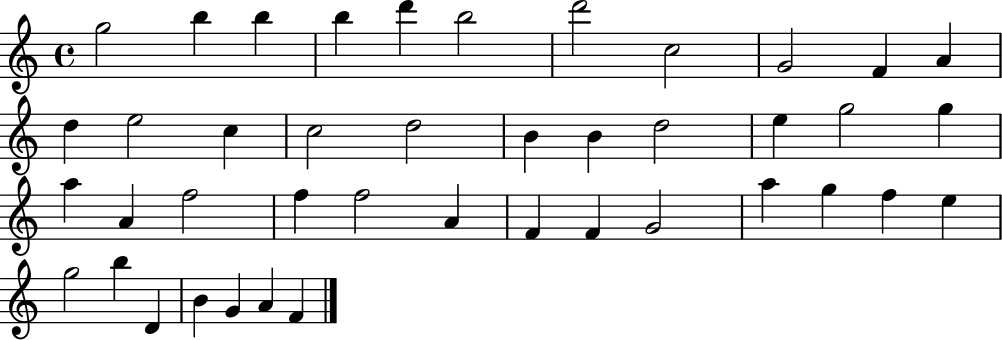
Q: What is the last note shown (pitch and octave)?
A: F4